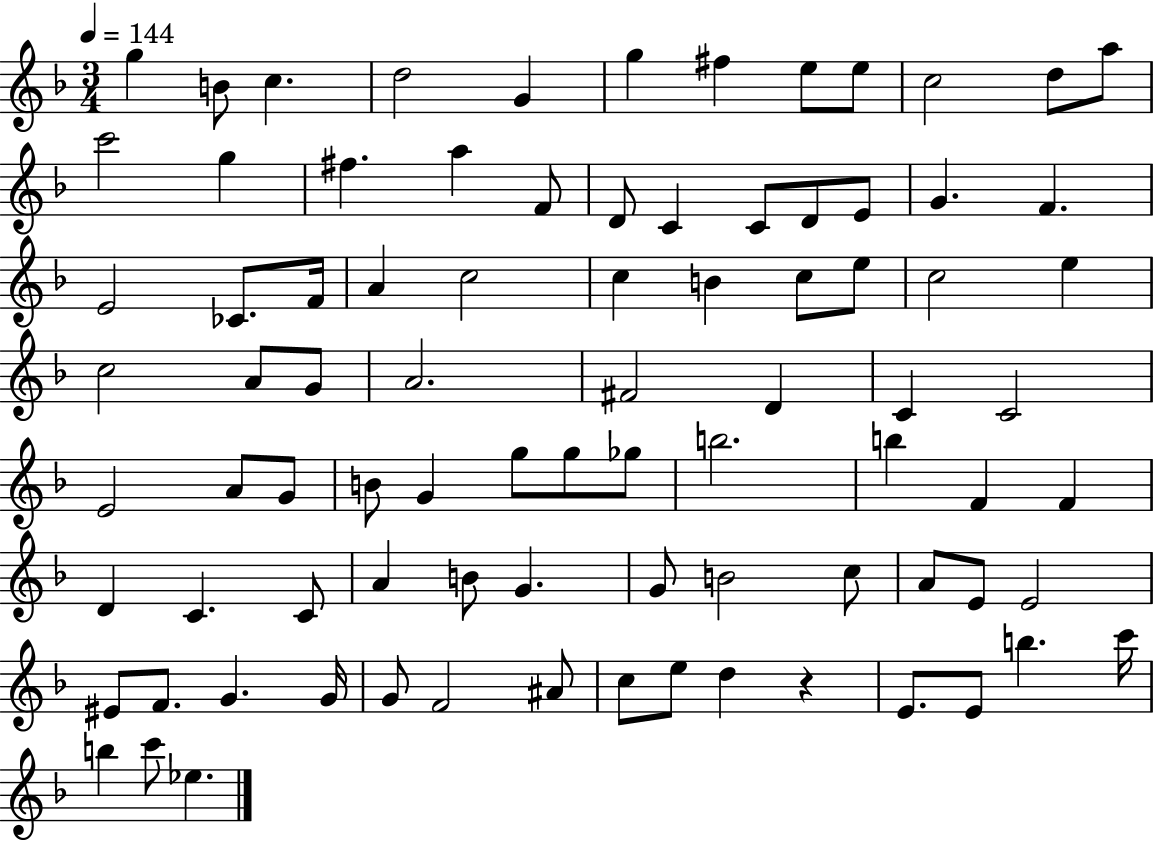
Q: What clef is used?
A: treble